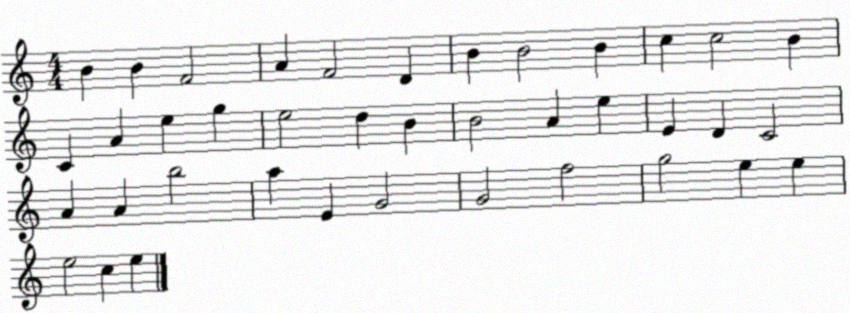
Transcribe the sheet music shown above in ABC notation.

X:1
T:
M:4/4
L:1/8
K:C
B2 B2 F4 | A2 F4 D2 | B2 B4 B2 | c2 c4 B2 |
C2 A2 e2 g2 | e4 d2 B2 | B4 A2 e2 | E2 D2 C4 |
A2 A2 b4 | a2 E2 G4 | G4 f4 | g4 e2 e2 |
e4 c2 e2 |]